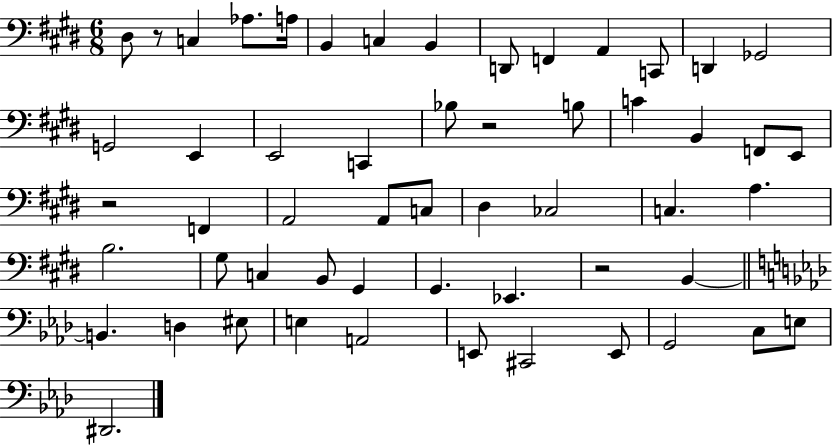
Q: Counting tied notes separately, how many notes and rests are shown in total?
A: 55